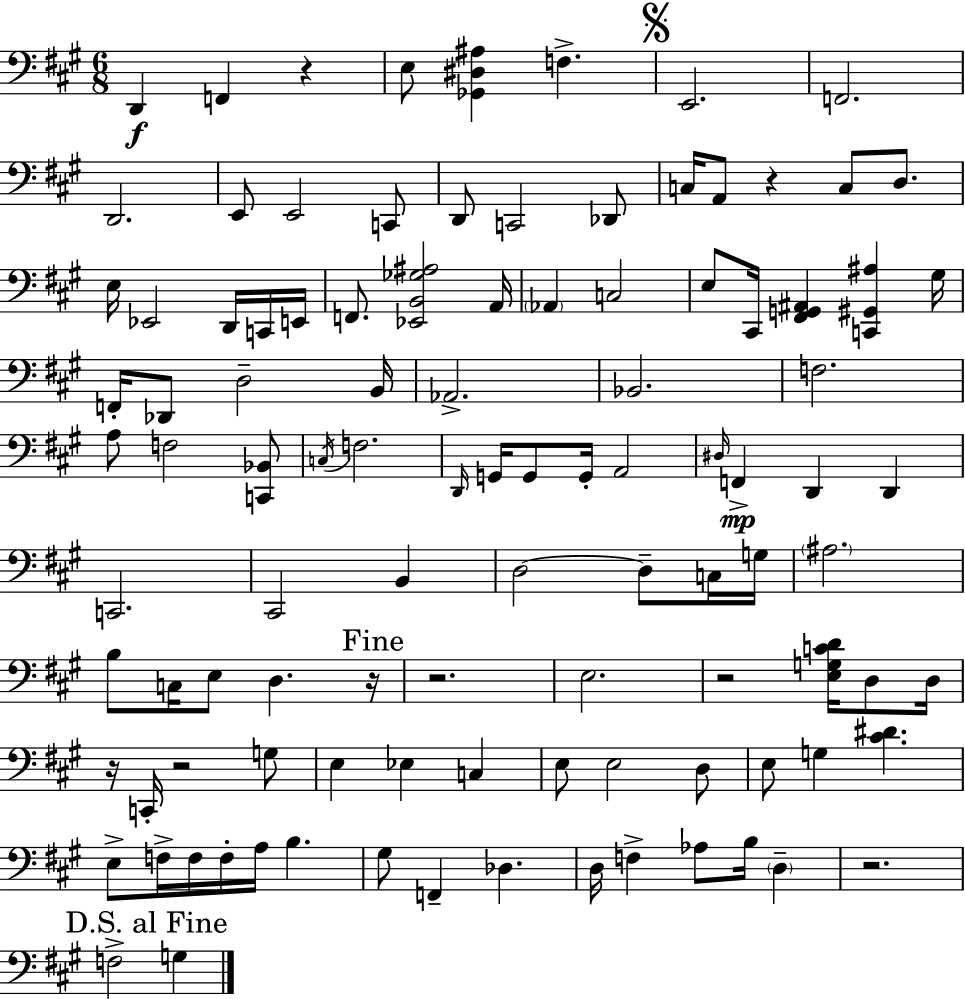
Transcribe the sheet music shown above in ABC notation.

X:1
T:
M:6/8
L:1/8
K:A clef=bass
!f!D,,2 =F,,2 z2 | E, [_G,,^D,^A,]2 !accent!=F,3 !segno!| E,,6 | =F,,6 |
D,,6 | E,, E,,4 =C,, | D,, =C,,4 _D,, | =C,/2 A,, z2 =C, D,3/2 |
E,/2 _E,,4 D,,/2 =C,,/2 =E,,/2 | =F,,3/2 [_E,,B,,_G,^A,]4 =A,,/2 | _A,,2 =C,4 | E, C,,/2 [F,,=G,,^A,,]2 [=C,,^G,,^A,]2 ^G,/2 |
.=F,,/2 _D,, !tenuto!=D,4 B,,/2 | !accent!_A,,6 | _B,,6 | =F,6 |
A, =F,4 [=C,,_B,,] | {/=C,/2} =F,6 | {D,,/2} =G,,/2 =G,, .=G,,/2 A,,4 | {^D,/2} !mp!!accent!=F,,2 =D,,2 =D,,2 |
=C,,6 | C,,4 B,,2 | D,4- !tenuto!D, =C,/2 =G,/2 | ^A,6 |
B, =C,/2 E, D,3 z/2 "^Fine"| z6 | E,6 | z4 [E,=G,=CD]/2 D, D,/2 |
z/2 .=C,,/2 z4 =G, | E,2 _E,2 =C,2 | E, E,4 D, | E, =G,2 [C^D]3 |
!accent!E, !accent!=F,/2 =F,/2 .=F,/2 A,/2 B,3 | G, !tenuto!=F,,2 _D,3 | D,/2 !accent!=F,2 _A, B,/2 !tenuto!D,2 | z6 |
!accent!=F,4 =G,2 "^D.S. al Fine"|]